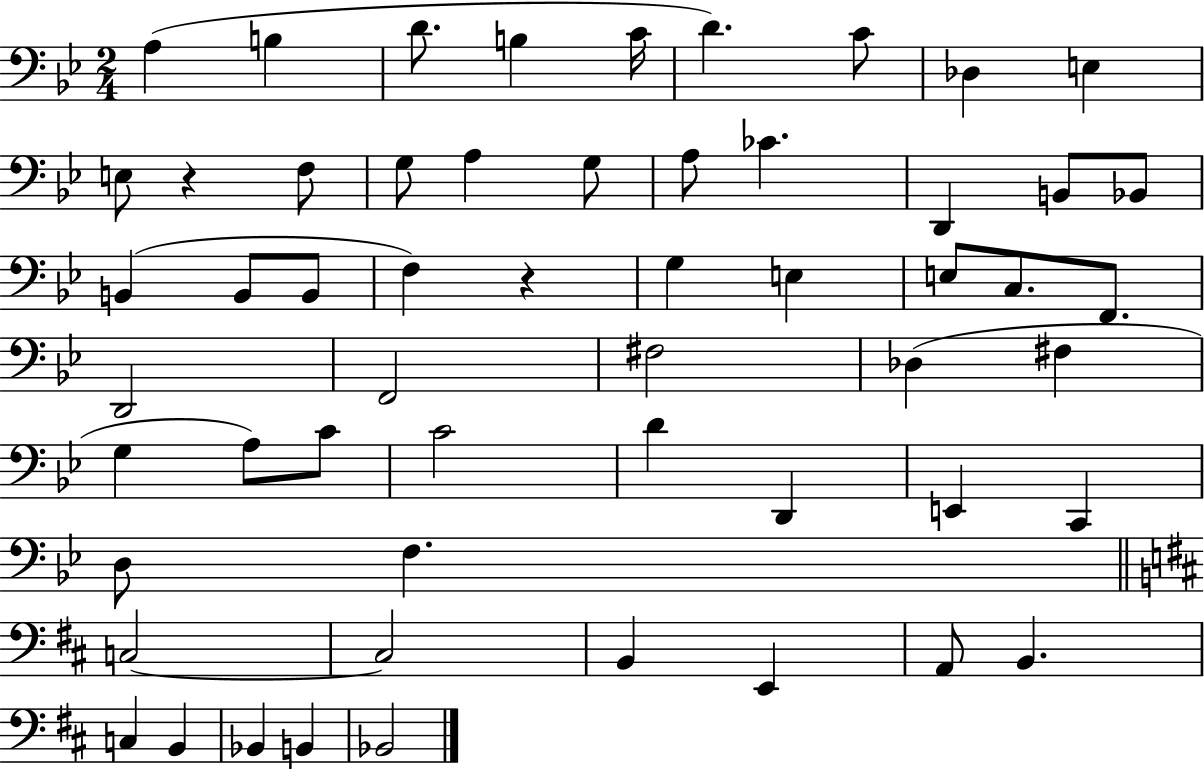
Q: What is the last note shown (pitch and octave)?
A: Bb2